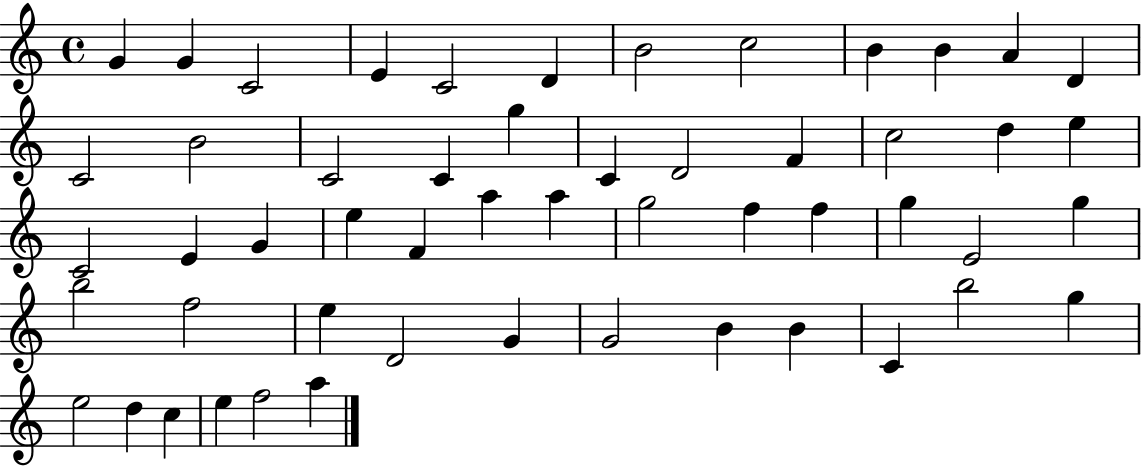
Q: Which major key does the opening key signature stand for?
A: C major